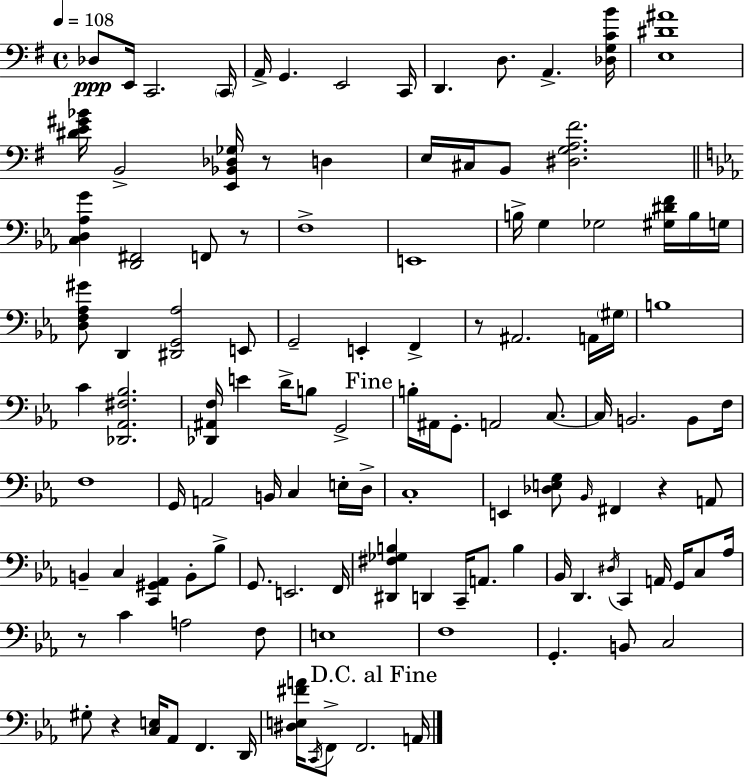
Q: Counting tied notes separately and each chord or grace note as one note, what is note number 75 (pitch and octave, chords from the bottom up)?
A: [C2,G#2,Ab2]